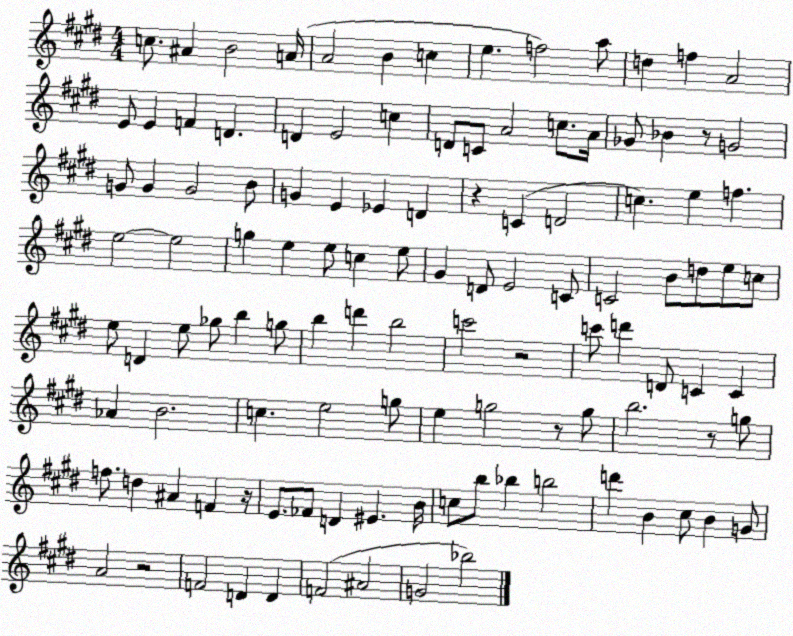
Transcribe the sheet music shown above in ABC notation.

X:1
T:
M:4/4
L:1/8
K:E
=c3/2 ^A2 B4 (=A/2 | A4 B2 =c2 | e3 =f4) a | =d2 =f2 A4 |
E E2 =F2 =D3 | =D2 E4 =c2 | =D =C A4 =c3/2 A/2 | _G _B2 z =G4 |
=G =G2 =G4 B | =G2 E2 _E2 =D2 | z2 (=C2 =D4 | =c3) e2 =f3 |
e4- e4 | =g2 e2 e =c2 e | G2 =D E4 =C | =C4 B =d e =c |
e =D2 e _g b2 =g | b2 =d'2 b4 | =c'4 z4 | =c' =d'2 =D =C2 =C2 |
_A2 B6 | =c3 e4 =g | e2 =g4 z =g | b6 z =g |
=f3/2 =d2 ^A2 =F2 z/2 | E3/2 _F =D2 ^E3 B/2 | =c b _b2 =b4 | =d'2 B2 c B2 =G |
A4 z4 | =F4 =D2 =D2 | (=F4 ^A4 | =G4 _b4) |]